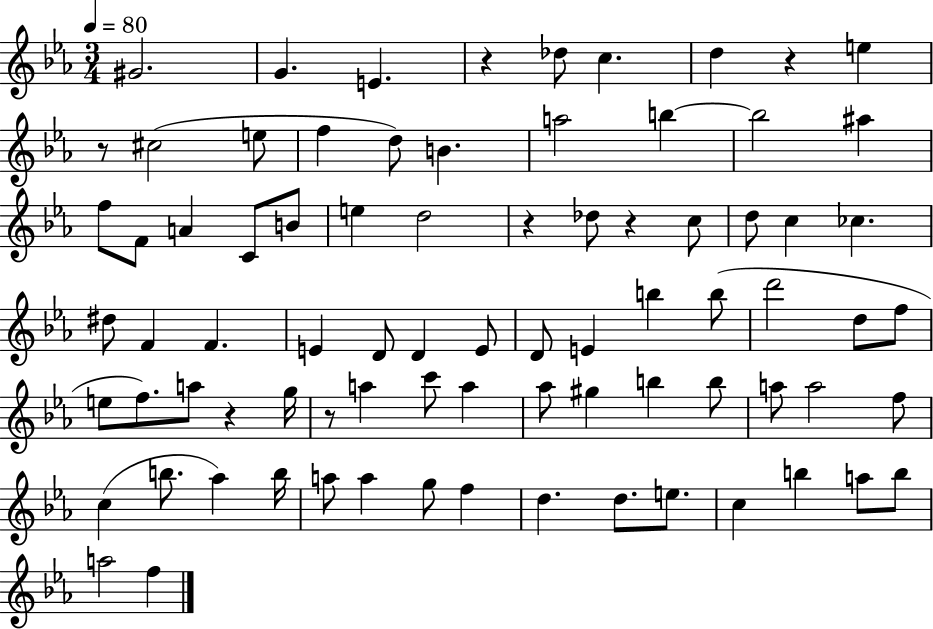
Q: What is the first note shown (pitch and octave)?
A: G#4